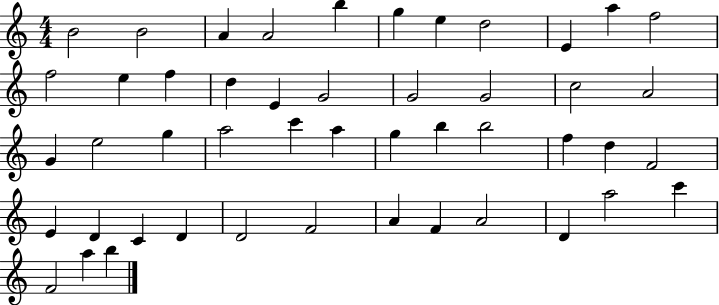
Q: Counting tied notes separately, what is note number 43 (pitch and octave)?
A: D4